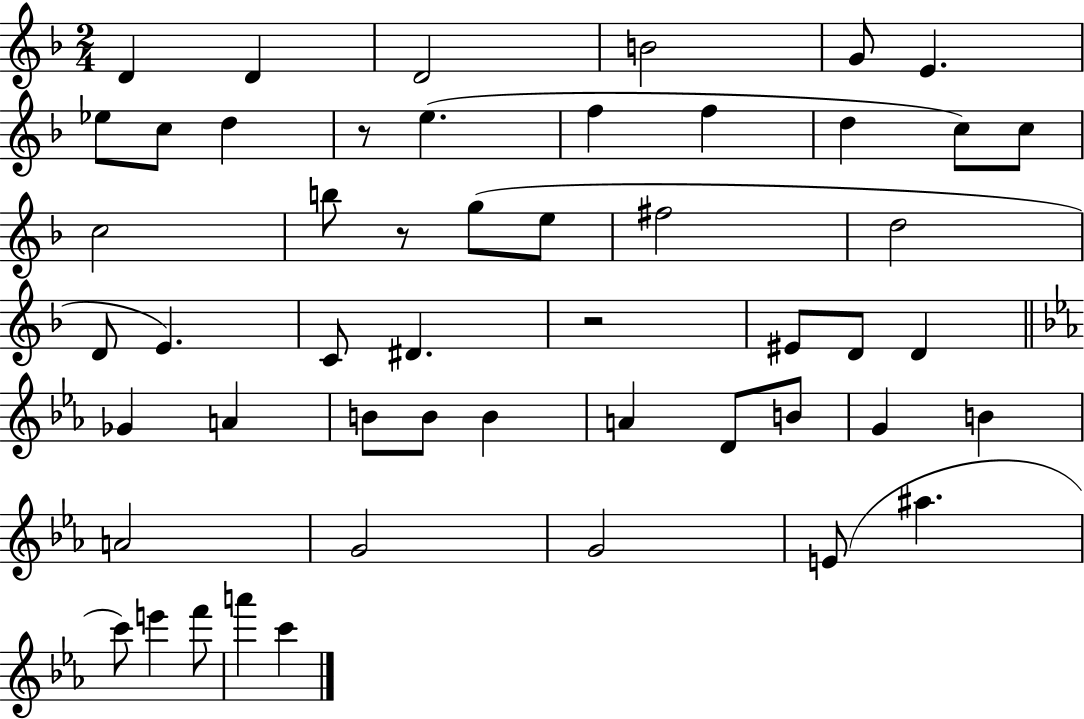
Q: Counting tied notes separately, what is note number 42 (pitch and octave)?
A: E4